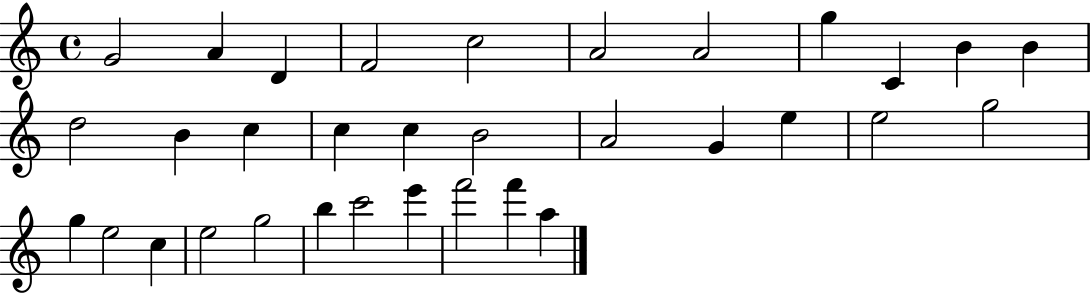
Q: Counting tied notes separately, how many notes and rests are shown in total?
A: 33